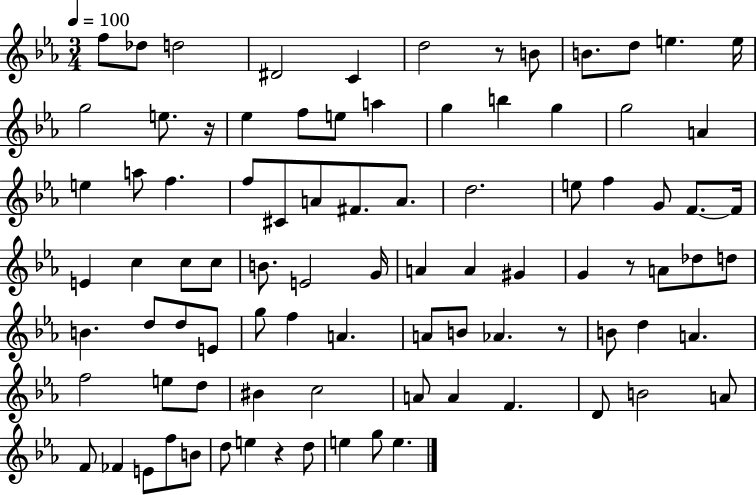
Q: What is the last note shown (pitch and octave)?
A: E5